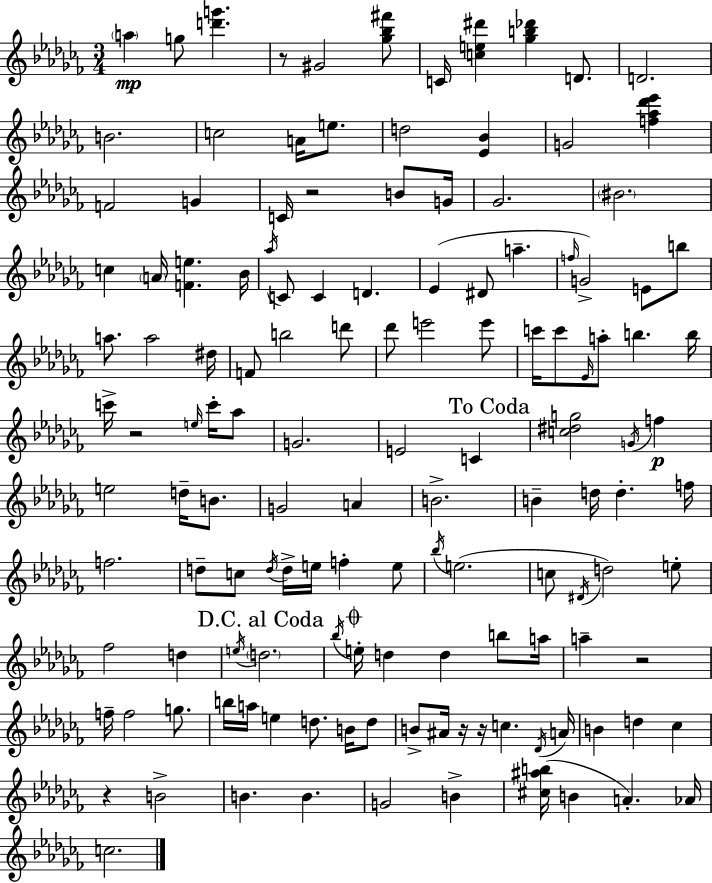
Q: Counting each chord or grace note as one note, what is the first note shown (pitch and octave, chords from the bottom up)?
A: A5